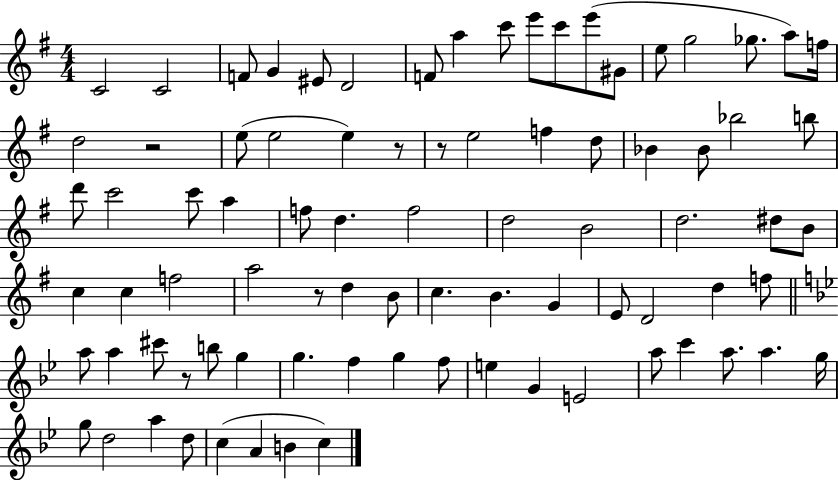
C4/h C4/h F4/e G4/q E#4/e D4/h F4/e A5/q C6/e E6/e C6/e E6/e G#4/e E5/e G5/h Gb5/e. A5/e F5/s D5/h R/h E5/e E5/h E5/q R/e R/e E5/h F5/q D5/e Bb4/q Bb4/e Bb5/h B5/e D6/e C6/h C6/e A5/q F5/e D5/q. F5/h D5/h B4/h D5/h. D#5/e B4/e C5/q C5/q F5/h A5/h R/e D5/q B4/e C5/q. B4/q. G4/q E4/e D4/h D5/q F5/e A5/e A5/q C#6/e R/e B5/e G5/q G5/q. F5/q G5/q F5/e E5/q G4/q E4/h A5/e C6/q A5/e. A5/q. G5/s G5/e D5/h A5/q D5/e C5/q A4/q B4/q C5/q